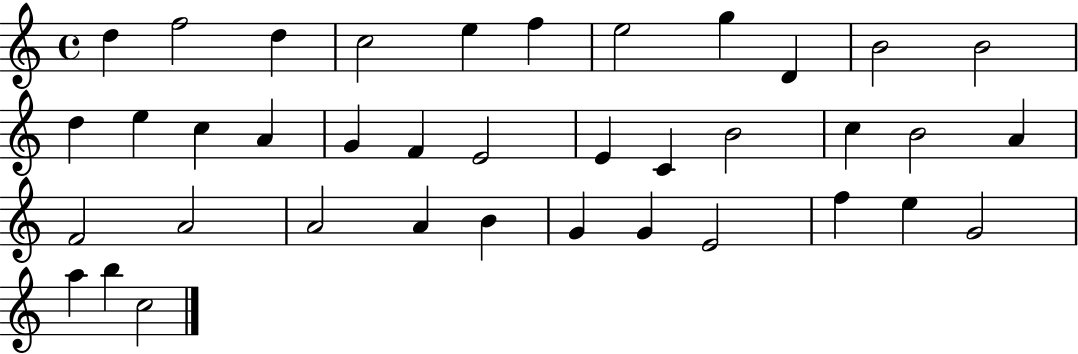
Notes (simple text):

D5/q F5/h D5/q C5/h E5/q F5/q E5/h G5/q D4/q B4/h B4/h D5/q E5/q C5/q A4/q G4/q F4/q E4/h E4/q C4/q B4/h C5/q B4/h A4/q F4/h A4/h A4/h A4/q B4/q G4/q G4/q E4/h F5/q E5/q G4/h A5/q B5/q C5/h